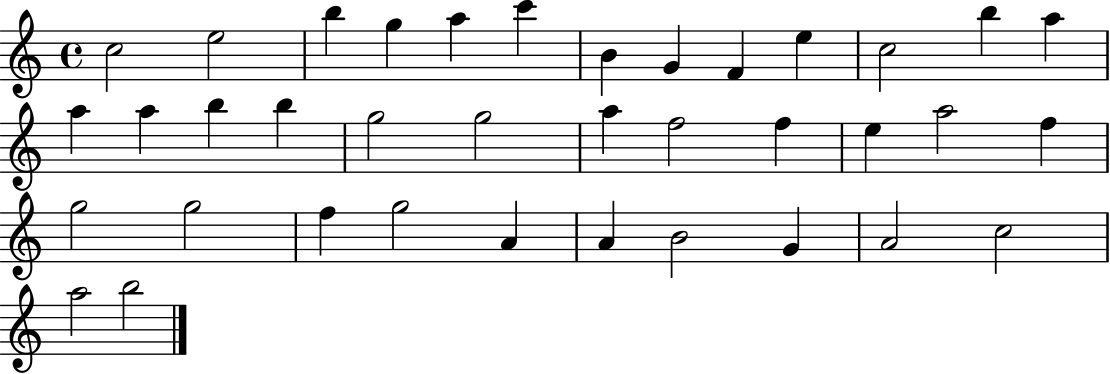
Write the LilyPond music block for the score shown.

{
  \clef treble
  \time 4/4
  \defaultTimeSignature
  \key c \major
  c''2 e''2 | b''4 g''4 a''4 c'''4 | b'4 g'4 f'4 e''4 | c''2 b''4 a''4 | \break a''4 a''4 b''4 b''4 | g''2 g''2 | a''4 f''2 f''4 | e''4 a''2 f''4 | \break g''2 g''2 | f''4 g''2 a'4 | a'4 b'2 g'4 | a'2 c''2 | \break a''2 b''2 | \bar "|."
}